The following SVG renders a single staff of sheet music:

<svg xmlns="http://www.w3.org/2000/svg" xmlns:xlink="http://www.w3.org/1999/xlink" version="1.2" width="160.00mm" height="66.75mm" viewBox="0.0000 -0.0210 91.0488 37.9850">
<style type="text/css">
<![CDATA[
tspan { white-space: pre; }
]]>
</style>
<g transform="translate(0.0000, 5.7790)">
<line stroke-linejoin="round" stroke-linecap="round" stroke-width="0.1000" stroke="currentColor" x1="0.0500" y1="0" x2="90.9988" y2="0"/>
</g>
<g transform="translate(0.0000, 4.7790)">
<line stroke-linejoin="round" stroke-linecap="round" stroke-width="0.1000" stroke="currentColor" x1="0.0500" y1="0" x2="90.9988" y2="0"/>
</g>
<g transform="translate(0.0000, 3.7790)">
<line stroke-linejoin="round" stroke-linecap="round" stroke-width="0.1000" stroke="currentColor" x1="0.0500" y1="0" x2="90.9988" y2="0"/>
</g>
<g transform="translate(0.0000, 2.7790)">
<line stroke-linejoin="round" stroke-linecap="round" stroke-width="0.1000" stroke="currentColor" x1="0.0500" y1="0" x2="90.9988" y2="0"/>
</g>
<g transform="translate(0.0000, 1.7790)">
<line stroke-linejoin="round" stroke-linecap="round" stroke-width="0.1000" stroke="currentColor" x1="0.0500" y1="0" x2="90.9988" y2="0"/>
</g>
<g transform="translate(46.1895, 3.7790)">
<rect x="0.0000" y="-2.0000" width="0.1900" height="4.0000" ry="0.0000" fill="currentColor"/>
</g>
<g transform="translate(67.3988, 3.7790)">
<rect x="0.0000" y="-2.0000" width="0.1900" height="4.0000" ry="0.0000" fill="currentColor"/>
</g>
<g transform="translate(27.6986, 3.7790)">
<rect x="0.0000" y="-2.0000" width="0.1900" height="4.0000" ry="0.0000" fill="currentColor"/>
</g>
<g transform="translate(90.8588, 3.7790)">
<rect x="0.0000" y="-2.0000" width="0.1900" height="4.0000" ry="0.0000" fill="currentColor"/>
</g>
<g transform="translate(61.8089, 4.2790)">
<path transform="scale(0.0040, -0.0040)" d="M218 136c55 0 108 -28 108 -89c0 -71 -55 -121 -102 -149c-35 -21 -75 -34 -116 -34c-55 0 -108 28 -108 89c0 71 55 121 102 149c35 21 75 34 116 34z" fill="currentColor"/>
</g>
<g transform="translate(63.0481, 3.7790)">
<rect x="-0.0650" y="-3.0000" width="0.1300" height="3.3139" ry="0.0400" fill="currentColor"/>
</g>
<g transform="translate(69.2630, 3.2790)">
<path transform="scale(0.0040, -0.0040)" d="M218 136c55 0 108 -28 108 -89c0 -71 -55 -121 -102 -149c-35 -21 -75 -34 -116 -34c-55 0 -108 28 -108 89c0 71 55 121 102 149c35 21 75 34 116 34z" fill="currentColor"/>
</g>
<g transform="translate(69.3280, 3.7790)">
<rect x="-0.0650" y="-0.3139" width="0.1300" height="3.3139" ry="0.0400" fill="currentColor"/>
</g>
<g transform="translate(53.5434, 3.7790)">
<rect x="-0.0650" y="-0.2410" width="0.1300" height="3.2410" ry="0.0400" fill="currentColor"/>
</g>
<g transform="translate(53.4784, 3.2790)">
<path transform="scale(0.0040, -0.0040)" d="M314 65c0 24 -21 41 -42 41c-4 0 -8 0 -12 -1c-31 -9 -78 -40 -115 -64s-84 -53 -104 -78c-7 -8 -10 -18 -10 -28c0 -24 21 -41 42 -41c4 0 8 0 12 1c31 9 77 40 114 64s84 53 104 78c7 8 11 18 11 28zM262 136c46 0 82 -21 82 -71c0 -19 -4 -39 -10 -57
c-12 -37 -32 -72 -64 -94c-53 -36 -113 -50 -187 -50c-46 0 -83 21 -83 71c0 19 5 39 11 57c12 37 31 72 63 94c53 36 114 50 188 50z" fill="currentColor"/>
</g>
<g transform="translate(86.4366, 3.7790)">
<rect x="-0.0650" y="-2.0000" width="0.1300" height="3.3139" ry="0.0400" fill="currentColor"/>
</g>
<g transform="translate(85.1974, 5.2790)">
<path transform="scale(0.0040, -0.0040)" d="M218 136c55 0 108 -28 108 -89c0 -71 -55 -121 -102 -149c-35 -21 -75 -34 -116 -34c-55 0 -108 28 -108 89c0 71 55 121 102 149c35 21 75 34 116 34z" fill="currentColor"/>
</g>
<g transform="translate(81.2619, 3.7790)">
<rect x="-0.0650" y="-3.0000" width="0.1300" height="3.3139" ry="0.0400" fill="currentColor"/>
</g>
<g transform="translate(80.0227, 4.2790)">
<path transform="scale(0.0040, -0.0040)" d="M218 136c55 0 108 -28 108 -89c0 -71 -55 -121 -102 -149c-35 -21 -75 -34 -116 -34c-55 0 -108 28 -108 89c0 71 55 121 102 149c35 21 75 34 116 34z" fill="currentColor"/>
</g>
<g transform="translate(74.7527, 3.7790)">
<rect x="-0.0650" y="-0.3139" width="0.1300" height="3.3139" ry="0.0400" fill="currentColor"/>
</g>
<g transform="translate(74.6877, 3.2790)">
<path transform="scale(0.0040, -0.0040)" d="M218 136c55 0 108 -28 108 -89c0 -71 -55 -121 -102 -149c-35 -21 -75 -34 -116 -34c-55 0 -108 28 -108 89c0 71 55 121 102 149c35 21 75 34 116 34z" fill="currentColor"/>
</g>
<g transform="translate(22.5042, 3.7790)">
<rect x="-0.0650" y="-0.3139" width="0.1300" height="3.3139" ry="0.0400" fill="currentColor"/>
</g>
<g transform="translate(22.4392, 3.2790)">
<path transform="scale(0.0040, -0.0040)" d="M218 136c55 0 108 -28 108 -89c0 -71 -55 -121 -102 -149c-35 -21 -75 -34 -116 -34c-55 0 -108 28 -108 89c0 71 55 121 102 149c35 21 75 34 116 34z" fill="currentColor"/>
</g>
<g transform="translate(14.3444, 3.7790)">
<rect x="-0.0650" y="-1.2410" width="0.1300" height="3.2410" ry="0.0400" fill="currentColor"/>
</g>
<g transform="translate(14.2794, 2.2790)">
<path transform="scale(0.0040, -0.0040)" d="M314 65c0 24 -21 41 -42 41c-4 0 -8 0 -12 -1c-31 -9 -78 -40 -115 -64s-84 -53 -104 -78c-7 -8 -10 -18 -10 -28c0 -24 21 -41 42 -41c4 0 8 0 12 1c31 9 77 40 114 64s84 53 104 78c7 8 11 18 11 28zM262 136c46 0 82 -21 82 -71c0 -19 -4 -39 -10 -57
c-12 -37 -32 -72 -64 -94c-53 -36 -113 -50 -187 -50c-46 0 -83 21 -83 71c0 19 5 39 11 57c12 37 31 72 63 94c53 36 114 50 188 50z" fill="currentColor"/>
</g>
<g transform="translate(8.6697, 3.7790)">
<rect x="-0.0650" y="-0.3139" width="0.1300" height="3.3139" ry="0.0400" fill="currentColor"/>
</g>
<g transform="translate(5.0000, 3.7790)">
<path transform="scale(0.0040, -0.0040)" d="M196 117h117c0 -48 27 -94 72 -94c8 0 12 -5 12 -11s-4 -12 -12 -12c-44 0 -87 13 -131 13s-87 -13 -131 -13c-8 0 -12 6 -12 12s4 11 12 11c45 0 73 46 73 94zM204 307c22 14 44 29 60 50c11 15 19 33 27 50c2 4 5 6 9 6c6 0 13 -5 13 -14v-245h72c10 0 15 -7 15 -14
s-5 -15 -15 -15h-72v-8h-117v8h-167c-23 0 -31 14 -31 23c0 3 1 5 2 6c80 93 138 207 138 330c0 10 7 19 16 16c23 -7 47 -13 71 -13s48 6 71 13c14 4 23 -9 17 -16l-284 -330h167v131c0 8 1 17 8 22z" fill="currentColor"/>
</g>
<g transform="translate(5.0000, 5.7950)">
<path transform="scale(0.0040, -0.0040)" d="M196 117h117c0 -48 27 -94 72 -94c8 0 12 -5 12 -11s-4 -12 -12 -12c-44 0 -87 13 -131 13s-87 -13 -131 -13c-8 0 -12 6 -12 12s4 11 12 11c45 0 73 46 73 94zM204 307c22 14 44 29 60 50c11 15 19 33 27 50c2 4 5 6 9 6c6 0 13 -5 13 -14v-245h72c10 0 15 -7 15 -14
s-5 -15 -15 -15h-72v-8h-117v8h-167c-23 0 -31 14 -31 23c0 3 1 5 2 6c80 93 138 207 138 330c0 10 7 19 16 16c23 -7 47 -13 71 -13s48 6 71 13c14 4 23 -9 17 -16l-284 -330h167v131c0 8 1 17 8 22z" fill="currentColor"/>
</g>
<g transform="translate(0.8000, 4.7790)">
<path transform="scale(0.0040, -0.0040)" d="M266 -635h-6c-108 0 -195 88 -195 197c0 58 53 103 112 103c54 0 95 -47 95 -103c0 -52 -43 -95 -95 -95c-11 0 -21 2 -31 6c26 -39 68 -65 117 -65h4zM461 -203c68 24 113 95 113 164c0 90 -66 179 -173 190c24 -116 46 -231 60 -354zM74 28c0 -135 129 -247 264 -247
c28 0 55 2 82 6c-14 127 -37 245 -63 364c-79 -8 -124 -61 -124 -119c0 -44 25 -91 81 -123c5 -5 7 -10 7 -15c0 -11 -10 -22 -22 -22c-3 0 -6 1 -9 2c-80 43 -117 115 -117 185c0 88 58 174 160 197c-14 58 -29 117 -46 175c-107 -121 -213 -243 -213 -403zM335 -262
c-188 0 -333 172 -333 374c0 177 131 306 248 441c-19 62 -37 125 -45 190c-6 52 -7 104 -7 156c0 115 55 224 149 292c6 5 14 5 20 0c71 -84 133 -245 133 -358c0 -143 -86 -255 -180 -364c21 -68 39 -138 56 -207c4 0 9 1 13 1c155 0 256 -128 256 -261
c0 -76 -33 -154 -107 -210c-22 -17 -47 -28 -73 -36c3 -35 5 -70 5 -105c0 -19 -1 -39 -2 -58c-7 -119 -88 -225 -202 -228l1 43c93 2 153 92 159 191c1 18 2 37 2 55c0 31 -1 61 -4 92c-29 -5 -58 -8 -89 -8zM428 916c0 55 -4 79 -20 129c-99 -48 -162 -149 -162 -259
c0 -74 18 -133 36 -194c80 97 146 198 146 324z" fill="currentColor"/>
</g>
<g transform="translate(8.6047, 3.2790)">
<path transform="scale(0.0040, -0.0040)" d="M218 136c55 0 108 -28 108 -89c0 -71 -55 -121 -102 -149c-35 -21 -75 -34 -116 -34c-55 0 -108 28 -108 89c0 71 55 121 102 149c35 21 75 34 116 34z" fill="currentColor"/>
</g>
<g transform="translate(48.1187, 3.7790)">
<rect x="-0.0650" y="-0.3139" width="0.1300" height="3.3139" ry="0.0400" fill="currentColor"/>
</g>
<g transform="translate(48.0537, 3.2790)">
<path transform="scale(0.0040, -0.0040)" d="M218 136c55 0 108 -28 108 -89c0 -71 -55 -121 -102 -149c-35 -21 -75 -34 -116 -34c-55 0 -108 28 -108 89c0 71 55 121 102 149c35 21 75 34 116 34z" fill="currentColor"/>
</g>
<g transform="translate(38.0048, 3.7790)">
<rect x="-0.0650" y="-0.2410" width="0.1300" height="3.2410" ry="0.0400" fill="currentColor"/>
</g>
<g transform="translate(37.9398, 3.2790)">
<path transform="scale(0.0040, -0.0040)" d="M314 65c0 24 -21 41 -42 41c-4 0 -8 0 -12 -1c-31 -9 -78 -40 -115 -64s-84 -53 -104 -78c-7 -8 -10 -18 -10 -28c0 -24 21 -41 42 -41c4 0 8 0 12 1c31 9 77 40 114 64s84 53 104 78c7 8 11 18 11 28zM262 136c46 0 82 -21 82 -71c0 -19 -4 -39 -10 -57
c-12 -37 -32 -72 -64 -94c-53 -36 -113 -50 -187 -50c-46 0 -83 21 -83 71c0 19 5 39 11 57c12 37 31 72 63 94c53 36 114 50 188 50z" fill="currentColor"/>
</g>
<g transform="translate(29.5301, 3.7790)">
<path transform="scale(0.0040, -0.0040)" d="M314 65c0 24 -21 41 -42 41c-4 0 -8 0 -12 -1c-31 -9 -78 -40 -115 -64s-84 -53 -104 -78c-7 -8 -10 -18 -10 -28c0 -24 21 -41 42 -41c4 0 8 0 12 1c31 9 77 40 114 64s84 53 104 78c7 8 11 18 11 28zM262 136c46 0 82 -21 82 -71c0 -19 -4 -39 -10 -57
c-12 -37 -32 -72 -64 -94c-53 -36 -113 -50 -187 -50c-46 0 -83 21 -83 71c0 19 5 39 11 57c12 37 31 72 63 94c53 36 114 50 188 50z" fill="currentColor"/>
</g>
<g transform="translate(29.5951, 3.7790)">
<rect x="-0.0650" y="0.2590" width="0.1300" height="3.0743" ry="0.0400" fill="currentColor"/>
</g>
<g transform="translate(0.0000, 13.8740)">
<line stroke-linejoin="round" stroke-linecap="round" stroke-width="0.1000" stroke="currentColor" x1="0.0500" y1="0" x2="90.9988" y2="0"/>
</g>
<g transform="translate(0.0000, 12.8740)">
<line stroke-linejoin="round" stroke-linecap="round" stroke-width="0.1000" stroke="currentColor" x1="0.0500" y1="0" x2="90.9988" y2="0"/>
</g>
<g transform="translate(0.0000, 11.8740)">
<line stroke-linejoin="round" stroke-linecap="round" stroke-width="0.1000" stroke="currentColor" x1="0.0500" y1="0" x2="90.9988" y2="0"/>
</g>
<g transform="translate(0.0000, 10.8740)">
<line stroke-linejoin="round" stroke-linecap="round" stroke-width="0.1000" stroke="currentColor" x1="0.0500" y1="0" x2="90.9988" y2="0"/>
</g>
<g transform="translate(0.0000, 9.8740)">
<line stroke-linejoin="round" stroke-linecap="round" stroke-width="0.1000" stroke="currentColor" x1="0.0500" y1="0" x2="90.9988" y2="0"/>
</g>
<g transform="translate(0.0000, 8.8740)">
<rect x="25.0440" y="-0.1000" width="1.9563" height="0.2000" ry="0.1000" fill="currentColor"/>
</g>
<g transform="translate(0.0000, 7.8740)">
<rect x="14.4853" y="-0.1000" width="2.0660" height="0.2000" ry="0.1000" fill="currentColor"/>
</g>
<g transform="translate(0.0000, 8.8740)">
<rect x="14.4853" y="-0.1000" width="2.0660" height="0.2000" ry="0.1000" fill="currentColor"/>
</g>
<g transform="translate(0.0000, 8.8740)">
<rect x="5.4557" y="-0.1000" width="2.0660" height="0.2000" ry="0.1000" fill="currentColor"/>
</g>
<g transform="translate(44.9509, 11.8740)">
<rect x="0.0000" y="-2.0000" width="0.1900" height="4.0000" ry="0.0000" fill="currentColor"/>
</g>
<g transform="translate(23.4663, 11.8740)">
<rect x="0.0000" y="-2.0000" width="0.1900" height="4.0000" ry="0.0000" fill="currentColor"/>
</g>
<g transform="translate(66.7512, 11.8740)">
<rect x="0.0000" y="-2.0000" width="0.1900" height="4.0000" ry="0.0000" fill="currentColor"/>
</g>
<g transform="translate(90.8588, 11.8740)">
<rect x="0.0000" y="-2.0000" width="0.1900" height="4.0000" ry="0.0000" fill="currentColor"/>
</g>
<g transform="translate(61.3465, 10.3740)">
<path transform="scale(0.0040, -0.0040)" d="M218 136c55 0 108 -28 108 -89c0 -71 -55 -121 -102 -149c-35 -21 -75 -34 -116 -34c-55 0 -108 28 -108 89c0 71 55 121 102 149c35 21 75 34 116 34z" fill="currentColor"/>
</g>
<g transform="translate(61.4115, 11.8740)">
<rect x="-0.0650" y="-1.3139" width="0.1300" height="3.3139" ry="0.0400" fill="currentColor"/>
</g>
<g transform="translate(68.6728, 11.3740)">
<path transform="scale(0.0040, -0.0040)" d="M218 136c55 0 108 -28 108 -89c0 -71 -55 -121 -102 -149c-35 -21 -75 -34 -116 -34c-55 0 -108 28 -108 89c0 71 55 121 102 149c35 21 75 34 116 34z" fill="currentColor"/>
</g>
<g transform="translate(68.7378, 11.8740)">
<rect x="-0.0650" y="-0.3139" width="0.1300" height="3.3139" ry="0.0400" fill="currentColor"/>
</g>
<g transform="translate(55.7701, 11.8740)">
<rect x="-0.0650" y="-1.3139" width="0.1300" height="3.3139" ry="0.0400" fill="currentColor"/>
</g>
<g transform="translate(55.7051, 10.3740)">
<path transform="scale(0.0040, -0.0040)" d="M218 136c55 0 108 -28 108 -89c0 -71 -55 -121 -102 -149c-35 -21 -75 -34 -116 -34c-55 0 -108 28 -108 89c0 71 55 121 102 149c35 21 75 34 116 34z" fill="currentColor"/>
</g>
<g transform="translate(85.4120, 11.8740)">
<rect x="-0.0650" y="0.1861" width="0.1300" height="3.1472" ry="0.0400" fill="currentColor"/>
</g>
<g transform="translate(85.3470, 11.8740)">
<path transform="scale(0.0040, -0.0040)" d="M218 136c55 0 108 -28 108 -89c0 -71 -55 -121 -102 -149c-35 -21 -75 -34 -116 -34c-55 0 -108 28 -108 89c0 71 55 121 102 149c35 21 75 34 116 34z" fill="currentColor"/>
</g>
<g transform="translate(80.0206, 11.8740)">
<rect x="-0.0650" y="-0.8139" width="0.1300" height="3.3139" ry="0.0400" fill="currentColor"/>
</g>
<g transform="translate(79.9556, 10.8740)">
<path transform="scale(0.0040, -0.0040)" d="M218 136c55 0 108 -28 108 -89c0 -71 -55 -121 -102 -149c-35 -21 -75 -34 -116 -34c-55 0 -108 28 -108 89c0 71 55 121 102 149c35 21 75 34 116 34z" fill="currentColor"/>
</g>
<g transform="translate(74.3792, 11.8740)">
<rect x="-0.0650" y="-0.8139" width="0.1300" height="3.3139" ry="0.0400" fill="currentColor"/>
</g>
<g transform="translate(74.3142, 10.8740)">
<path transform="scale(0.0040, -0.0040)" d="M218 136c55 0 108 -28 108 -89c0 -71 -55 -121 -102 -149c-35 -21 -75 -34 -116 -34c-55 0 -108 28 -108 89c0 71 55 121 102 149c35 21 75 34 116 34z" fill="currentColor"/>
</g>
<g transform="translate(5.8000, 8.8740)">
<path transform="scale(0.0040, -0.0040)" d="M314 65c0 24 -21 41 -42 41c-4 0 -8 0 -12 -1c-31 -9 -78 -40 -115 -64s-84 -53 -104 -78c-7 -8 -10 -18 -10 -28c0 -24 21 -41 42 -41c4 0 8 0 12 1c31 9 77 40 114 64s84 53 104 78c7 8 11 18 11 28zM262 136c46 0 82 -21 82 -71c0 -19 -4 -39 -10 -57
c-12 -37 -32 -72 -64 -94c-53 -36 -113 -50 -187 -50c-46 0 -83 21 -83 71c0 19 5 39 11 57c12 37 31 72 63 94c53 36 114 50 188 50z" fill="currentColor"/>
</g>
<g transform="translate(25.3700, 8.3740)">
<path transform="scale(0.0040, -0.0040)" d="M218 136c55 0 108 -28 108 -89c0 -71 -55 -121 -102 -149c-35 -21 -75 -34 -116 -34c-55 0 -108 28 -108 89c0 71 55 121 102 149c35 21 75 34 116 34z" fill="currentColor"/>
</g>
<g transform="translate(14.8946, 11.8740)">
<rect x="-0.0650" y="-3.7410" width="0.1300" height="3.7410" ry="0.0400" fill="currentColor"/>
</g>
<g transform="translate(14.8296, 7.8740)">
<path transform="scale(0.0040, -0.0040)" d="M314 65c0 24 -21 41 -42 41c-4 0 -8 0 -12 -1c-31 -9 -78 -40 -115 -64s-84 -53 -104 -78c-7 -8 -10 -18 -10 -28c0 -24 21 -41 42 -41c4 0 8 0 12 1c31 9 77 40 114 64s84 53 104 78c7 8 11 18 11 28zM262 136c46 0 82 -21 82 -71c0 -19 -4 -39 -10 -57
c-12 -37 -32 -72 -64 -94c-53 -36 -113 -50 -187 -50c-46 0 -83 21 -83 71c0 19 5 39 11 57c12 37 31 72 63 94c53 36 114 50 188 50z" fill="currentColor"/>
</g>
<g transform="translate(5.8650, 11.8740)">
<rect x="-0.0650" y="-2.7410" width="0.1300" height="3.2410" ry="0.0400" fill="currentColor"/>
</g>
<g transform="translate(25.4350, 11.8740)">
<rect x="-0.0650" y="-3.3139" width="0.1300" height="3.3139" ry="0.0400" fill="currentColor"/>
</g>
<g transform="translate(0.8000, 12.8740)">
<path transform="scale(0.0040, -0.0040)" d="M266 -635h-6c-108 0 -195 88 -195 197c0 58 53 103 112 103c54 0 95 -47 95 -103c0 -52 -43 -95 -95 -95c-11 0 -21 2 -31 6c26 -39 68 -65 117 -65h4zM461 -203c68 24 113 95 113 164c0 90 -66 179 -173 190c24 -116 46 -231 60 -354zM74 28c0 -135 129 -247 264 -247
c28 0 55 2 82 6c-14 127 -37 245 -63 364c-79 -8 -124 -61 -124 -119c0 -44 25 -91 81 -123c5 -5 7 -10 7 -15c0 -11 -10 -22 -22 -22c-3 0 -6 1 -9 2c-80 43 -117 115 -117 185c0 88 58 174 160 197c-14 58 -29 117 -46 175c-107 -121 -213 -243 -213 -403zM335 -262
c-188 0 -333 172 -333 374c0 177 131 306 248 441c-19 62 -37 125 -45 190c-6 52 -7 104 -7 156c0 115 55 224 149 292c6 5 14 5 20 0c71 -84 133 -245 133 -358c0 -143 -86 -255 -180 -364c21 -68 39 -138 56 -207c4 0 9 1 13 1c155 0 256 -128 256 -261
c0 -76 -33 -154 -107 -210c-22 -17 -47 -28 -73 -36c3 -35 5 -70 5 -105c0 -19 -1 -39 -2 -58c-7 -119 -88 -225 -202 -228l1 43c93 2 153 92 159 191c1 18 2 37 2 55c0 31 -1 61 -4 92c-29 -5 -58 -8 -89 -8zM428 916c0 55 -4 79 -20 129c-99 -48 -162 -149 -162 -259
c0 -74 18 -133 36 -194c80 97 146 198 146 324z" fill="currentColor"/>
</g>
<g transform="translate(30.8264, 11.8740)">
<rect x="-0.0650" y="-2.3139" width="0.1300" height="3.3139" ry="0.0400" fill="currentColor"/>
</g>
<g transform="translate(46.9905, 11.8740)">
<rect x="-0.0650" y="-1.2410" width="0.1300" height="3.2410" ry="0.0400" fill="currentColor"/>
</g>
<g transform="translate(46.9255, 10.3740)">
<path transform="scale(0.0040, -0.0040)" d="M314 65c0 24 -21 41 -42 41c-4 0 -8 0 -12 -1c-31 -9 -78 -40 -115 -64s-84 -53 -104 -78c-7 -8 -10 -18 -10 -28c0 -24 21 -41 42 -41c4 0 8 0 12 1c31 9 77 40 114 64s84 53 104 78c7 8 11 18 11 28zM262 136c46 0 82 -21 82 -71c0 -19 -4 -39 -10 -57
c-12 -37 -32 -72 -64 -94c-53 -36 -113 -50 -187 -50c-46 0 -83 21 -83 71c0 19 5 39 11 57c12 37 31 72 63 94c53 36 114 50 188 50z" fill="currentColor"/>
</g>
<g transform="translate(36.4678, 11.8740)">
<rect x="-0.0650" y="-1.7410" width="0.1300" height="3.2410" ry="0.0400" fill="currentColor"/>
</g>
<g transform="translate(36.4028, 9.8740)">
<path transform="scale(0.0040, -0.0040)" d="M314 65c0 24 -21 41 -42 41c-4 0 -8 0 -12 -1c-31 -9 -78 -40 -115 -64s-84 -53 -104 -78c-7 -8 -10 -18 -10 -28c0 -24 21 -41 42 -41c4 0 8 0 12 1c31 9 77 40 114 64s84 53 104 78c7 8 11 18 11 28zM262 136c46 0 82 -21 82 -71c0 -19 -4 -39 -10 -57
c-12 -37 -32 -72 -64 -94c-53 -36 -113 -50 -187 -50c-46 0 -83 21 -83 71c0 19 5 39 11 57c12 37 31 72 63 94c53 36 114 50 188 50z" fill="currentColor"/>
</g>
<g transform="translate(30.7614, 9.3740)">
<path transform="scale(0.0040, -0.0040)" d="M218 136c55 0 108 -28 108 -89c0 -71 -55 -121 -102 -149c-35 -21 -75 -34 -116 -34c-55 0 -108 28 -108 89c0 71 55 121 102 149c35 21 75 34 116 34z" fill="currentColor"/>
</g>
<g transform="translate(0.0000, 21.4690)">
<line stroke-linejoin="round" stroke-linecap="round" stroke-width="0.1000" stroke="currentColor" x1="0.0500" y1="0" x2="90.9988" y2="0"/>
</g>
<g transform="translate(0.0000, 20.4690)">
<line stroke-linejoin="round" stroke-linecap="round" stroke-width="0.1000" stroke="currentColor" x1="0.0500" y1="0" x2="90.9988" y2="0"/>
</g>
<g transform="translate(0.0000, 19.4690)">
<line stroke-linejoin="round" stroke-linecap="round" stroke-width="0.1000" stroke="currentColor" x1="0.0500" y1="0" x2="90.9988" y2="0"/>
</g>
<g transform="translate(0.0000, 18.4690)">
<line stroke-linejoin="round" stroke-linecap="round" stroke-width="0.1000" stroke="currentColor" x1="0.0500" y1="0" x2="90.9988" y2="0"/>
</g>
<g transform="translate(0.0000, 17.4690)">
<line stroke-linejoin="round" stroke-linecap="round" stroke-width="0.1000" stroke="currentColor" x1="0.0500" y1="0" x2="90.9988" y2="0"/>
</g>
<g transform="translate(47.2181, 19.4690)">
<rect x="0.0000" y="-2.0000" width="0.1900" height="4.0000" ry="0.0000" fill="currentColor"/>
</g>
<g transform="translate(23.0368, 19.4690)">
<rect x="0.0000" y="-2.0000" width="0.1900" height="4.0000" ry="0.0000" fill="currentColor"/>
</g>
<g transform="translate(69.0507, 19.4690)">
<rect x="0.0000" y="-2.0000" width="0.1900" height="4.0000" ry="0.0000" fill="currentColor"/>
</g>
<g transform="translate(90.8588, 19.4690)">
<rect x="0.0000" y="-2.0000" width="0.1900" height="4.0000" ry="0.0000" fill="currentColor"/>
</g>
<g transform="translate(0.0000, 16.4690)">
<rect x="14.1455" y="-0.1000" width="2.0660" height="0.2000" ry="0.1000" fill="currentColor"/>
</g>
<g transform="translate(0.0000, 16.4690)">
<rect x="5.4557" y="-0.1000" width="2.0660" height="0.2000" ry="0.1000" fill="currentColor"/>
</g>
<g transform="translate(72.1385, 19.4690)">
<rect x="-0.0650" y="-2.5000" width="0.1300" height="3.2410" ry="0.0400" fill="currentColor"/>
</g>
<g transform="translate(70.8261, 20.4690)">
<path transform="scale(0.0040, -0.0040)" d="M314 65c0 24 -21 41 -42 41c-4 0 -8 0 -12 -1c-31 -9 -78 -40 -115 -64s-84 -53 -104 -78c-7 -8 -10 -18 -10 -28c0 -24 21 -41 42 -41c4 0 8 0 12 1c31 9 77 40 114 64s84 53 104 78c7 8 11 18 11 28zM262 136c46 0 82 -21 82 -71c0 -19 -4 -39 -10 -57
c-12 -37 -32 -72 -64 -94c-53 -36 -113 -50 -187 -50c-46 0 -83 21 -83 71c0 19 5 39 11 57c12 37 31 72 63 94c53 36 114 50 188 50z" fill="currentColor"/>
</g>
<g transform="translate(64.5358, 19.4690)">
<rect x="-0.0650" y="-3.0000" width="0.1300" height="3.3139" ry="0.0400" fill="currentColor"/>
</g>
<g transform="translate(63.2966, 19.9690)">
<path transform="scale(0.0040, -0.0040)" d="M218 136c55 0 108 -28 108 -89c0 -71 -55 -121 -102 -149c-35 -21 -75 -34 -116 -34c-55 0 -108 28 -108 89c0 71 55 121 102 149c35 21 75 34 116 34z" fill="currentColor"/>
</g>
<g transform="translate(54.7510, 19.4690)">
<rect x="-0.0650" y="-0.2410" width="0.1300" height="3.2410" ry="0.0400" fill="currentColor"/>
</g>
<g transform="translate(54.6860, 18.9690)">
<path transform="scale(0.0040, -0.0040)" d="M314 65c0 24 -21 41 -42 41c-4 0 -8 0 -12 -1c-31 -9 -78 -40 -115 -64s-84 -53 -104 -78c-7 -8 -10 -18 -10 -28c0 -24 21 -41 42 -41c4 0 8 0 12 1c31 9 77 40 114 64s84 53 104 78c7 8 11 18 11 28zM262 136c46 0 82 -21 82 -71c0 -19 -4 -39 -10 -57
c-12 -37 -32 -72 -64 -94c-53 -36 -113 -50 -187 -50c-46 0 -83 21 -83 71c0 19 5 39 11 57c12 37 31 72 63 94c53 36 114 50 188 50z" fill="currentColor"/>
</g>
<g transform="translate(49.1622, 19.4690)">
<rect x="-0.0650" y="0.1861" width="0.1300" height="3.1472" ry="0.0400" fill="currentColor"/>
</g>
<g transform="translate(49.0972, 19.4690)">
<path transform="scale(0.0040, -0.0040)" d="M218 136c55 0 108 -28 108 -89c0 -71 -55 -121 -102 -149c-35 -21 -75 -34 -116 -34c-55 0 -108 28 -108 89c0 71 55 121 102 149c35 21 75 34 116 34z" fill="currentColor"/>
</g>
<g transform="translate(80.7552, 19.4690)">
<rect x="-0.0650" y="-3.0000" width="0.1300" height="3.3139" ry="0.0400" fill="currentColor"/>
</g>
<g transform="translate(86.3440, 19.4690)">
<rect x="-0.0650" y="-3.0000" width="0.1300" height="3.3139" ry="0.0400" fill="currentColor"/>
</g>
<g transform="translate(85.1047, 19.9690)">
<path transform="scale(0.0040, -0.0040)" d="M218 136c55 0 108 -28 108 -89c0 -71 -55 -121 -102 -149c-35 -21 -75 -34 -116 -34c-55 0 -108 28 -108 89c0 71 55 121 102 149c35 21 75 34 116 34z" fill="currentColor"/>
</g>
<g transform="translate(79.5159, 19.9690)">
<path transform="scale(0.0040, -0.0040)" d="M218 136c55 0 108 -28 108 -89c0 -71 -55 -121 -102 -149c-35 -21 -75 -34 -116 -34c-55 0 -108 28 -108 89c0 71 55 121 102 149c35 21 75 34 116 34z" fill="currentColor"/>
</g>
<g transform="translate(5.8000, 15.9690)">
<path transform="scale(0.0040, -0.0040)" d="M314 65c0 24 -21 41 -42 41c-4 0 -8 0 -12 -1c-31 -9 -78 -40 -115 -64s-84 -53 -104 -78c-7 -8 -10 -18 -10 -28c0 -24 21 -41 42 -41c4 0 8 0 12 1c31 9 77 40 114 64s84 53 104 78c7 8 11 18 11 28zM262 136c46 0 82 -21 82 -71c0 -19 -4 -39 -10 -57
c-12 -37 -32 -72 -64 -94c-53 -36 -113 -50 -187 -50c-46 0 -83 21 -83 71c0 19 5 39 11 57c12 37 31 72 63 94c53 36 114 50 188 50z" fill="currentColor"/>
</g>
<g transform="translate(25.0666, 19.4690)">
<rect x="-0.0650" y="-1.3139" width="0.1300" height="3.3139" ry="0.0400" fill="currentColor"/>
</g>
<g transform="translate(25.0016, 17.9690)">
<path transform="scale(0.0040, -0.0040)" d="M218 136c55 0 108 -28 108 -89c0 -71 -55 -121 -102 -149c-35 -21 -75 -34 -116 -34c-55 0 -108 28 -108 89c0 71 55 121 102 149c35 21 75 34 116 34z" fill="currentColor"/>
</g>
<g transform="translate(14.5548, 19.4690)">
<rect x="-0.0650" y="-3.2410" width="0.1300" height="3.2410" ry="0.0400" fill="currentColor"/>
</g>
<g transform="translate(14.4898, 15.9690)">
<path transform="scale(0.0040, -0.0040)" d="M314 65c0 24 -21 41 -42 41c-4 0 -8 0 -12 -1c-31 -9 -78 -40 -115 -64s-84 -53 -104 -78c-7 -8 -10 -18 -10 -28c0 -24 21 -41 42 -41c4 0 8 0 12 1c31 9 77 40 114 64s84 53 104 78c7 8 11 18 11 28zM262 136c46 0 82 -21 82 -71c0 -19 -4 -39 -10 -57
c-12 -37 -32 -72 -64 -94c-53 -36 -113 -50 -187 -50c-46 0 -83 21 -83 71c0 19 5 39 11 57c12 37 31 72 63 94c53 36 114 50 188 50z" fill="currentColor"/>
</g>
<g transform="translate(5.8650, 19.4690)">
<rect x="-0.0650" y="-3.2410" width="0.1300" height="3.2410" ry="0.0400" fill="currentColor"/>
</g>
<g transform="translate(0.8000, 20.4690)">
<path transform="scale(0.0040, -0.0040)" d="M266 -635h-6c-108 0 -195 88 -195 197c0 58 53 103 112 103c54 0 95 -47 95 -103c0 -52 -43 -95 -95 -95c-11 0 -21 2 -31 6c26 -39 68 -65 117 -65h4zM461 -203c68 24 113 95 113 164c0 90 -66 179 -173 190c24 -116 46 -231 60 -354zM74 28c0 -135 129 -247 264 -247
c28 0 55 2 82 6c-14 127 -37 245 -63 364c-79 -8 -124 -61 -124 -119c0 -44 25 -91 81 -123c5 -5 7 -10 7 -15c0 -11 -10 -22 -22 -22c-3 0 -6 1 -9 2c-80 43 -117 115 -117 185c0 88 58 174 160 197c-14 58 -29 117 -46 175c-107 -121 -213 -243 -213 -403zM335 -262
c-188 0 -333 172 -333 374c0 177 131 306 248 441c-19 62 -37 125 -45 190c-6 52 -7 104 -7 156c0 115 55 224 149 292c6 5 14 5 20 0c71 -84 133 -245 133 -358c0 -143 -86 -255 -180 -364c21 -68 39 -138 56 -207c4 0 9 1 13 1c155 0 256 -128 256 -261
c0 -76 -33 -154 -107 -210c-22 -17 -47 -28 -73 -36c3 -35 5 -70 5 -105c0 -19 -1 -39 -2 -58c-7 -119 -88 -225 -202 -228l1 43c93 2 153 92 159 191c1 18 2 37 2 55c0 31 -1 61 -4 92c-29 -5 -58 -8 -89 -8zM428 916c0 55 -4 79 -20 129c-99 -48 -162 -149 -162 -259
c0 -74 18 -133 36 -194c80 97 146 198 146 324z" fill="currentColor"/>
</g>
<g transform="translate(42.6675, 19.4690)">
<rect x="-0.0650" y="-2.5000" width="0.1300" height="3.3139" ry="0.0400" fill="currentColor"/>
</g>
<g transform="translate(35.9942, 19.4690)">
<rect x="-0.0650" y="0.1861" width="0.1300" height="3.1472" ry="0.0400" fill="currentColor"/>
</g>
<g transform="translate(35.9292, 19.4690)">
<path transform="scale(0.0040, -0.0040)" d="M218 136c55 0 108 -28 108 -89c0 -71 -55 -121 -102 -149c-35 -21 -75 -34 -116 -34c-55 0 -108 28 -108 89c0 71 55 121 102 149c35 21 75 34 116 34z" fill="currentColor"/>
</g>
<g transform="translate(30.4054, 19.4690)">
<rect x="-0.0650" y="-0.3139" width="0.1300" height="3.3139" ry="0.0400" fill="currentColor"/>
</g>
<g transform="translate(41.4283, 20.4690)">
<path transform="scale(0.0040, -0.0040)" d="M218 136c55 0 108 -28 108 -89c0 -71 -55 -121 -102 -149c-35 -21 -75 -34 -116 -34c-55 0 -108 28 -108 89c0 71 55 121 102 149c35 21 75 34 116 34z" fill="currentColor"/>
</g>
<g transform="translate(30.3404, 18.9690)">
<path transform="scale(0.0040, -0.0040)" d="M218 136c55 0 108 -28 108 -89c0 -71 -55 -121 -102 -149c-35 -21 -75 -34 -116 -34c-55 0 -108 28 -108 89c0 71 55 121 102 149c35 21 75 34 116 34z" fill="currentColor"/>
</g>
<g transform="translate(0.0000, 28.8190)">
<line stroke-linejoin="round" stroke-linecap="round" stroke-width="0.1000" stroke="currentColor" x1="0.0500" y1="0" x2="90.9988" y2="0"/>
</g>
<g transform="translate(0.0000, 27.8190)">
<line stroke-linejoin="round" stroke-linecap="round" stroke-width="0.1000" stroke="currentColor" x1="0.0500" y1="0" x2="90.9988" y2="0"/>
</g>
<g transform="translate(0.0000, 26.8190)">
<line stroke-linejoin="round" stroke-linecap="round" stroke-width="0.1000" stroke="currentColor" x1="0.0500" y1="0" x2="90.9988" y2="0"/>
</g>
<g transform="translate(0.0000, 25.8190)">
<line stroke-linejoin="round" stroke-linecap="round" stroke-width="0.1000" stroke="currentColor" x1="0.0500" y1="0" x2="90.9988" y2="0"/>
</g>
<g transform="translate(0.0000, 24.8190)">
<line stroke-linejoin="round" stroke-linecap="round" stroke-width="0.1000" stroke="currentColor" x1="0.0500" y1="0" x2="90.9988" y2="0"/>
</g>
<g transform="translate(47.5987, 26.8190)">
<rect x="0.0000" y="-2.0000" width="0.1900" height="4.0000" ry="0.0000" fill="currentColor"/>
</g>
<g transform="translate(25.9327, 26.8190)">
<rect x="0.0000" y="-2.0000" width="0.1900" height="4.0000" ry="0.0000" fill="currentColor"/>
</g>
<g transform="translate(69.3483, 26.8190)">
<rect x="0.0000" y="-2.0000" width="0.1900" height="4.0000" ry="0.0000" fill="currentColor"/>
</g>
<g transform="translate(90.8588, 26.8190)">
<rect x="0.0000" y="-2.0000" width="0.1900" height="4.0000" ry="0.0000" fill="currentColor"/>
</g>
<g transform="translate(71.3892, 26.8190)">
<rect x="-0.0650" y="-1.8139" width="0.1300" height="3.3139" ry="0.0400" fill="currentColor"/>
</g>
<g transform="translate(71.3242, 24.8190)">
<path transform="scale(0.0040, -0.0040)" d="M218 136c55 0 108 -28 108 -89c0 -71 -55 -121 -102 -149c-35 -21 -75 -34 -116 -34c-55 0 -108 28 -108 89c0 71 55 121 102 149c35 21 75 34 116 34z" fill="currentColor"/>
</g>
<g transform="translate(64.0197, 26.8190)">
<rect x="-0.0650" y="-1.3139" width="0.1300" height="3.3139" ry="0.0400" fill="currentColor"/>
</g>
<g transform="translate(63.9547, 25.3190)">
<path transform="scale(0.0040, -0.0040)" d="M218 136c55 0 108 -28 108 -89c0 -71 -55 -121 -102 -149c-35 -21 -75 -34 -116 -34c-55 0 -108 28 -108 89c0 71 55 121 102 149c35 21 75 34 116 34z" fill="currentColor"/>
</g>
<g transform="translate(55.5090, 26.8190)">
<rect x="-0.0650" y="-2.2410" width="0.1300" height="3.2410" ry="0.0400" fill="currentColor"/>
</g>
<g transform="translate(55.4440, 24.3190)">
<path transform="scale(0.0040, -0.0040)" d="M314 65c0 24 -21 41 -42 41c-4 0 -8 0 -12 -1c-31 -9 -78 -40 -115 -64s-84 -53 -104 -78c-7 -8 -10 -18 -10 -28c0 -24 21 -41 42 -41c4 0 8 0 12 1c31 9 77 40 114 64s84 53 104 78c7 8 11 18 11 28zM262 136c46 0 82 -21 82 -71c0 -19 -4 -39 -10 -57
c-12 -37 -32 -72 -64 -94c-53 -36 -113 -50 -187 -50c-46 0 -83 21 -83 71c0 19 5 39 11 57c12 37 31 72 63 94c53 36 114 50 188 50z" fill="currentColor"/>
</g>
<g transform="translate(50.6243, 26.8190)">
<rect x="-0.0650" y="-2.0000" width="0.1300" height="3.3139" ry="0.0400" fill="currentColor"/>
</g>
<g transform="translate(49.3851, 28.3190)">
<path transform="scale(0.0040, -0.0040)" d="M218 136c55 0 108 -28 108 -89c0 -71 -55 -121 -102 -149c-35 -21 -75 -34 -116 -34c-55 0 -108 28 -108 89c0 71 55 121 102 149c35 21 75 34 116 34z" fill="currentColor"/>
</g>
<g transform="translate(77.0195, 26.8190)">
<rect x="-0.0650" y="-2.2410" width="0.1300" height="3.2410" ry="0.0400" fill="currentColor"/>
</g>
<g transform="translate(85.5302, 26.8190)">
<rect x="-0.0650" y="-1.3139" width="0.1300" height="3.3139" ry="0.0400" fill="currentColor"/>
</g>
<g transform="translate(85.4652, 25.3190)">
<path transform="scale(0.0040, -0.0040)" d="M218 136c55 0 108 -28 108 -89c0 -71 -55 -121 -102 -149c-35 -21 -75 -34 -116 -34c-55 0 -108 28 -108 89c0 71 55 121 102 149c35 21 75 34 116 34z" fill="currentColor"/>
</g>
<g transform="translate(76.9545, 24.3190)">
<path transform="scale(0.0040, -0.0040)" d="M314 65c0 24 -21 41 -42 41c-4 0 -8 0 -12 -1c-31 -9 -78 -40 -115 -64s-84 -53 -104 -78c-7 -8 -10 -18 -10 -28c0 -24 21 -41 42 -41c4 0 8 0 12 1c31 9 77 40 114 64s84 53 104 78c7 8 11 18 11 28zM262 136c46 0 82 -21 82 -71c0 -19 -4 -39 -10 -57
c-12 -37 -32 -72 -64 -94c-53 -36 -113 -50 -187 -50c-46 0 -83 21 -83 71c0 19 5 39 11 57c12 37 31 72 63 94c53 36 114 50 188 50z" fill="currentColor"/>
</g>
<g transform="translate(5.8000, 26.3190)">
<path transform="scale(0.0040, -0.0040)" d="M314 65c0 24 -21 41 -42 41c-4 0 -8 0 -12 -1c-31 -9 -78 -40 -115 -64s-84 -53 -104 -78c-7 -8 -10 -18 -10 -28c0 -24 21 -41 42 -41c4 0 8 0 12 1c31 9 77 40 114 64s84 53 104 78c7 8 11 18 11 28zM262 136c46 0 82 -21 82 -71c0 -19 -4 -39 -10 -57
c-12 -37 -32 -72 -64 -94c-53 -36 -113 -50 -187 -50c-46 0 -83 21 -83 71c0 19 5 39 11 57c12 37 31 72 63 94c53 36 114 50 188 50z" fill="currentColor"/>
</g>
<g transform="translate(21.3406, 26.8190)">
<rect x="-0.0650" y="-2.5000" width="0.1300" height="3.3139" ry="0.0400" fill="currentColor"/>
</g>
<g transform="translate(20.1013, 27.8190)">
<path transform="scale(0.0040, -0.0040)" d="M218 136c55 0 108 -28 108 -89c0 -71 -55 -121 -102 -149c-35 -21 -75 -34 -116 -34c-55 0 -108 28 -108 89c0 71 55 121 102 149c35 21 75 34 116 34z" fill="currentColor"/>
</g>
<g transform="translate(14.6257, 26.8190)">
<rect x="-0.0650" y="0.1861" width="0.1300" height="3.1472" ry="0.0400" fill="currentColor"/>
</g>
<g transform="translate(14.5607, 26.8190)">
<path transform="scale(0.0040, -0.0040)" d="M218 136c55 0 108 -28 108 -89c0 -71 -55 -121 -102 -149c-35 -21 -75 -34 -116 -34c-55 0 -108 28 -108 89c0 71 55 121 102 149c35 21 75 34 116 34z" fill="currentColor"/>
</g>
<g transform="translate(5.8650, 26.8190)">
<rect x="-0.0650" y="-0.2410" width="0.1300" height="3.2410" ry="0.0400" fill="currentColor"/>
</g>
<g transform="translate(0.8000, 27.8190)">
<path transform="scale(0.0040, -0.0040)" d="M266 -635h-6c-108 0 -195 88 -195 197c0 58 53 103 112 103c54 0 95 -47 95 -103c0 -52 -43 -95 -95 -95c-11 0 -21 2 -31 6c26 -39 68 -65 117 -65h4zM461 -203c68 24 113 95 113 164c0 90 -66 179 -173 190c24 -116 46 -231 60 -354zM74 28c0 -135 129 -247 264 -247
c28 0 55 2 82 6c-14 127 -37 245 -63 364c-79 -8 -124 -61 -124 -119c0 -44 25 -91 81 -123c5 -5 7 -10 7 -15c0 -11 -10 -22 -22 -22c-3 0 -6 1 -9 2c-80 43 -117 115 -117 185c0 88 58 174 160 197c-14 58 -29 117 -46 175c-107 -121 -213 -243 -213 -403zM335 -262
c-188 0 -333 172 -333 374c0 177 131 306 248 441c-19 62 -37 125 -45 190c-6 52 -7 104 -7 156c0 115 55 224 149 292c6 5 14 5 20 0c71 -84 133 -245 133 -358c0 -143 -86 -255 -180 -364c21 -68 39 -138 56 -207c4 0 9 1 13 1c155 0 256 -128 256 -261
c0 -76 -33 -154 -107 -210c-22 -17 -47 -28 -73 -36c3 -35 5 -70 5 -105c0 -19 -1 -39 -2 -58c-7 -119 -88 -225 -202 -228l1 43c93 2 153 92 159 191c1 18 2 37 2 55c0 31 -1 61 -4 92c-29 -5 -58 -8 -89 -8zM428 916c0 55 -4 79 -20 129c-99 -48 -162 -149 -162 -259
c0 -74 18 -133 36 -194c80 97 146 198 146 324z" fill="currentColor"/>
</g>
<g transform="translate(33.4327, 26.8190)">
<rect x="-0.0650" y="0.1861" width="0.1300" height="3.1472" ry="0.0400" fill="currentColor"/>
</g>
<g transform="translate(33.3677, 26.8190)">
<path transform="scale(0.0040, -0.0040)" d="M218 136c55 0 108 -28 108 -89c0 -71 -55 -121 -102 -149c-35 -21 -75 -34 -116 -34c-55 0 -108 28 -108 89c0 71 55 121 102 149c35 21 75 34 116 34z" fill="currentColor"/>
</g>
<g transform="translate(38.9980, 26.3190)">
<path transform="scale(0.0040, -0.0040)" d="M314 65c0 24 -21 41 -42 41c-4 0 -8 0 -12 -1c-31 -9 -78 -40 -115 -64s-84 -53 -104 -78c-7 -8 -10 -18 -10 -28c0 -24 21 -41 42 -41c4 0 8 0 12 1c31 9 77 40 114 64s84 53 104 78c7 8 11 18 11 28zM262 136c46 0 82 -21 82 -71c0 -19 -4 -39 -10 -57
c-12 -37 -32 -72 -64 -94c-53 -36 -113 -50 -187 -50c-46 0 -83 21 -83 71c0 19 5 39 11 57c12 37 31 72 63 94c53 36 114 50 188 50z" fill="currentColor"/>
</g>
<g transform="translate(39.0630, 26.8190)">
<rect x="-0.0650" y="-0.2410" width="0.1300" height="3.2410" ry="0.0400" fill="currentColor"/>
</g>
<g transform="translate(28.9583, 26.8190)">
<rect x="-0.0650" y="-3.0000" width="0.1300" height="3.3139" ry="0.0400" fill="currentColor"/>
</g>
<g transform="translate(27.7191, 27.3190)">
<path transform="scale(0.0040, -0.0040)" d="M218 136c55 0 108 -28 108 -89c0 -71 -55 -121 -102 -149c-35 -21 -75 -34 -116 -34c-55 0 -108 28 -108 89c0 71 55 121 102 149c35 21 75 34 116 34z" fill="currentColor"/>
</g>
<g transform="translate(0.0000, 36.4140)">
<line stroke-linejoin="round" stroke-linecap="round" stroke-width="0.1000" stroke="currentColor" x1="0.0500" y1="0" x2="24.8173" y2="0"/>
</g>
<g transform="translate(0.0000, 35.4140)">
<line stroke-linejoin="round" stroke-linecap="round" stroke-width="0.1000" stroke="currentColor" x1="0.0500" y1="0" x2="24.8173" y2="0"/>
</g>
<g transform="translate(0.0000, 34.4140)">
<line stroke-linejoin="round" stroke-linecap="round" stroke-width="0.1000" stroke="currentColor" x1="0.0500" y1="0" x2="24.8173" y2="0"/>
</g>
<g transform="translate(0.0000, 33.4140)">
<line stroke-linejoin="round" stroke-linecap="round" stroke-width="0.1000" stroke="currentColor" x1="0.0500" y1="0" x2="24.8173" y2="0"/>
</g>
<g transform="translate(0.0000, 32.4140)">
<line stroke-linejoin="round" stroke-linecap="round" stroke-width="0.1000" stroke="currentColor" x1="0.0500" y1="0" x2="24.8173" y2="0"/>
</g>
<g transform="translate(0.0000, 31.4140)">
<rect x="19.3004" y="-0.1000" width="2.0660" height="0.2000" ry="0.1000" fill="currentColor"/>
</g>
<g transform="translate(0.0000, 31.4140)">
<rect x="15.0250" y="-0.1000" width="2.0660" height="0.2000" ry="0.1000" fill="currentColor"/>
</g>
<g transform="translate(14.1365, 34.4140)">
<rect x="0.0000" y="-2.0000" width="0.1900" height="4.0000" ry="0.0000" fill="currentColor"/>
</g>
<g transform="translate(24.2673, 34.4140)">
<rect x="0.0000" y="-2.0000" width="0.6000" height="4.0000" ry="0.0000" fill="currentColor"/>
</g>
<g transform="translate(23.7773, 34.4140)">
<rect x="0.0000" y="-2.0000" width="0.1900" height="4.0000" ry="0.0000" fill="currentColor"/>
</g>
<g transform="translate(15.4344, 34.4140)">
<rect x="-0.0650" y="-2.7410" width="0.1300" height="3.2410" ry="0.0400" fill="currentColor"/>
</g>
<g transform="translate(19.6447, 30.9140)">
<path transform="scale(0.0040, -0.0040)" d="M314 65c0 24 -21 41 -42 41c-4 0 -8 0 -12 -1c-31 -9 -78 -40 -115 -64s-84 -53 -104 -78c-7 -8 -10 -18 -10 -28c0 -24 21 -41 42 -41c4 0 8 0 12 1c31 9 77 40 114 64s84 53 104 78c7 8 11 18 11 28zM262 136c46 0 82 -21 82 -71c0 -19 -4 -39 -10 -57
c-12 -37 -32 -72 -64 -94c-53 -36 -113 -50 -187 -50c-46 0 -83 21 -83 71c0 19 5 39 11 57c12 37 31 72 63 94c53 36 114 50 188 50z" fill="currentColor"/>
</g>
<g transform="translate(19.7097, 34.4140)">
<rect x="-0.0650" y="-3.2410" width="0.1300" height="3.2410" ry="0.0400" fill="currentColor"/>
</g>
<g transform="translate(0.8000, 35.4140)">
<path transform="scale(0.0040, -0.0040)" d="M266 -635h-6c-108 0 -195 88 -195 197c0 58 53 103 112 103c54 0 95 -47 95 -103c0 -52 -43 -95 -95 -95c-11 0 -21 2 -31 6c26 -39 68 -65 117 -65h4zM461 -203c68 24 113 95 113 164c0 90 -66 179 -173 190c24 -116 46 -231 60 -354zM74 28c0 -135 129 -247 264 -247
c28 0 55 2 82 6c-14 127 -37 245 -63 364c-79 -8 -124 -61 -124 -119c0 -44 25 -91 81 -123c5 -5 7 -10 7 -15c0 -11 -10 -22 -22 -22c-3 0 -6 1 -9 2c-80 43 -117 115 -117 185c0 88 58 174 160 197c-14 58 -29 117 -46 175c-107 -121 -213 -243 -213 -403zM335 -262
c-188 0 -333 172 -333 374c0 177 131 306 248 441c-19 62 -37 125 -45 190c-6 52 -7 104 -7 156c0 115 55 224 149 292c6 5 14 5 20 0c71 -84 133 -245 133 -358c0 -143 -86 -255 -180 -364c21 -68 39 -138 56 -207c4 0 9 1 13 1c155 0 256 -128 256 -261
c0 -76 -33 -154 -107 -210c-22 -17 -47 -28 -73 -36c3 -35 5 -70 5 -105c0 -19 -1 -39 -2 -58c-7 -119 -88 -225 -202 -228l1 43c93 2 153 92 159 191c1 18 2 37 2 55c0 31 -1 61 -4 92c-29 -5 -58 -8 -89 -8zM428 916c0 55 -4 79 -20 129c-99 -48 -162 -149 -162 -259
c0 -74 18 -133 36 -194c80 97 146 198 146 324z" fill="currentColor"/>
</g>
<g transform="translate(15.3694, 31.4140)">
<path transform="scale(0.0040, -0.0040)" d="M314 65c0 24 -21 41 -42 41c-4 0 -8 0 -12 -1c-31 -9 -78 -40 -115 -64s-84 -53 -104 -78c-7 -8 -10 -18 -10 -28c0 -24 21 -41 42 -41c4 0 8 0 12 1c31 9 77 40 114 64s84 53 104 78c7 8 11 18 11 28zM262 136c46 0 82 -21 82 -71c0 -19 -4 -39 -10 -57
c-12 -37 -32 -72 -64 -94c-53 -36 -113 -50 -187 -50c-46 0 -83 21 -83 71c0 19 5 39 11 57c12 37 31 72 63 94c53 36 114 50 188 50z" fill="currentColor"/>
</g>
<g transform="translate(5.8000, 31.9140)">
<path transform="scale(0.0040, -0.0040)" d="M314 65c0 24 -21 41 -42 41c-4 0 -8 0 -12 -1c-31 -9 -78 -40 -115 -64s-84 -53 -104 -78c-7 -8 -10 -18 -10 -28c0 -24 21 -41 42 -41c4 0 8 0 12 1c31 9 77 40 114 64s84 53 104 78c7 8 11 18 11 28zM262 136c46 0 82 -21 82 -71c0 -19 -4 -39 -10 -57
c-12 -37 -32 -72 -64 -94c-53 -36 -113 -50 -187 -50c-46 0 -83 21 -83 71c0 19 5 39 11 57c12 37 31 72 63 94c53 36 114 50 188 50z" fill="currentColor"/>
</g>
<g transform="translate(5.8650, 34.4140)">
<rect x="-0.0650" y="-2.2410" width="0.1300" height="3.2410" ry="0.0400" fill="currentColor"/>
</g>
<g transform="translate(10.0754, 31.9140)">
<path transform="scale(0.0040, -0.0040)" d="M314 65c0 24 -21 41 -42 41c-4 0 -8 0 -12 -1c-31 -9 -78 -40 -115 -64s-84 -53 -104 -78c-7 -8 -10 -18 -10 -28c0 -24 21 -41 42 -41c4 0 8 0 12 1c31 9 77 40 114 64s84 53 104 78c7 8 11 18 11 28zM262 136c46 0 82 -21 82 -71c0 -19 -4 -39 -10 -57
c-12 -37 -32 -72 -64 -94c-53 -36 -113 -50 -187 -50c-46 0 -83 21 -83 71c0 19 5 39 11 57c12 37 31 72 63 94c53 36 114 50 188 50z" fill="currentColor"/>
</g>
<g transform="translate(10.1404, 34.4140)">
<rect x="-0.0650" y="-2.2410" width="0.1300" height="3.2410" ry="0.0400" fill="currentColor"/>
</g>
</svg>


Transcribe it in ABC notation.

X:1
T:
M:4/4
L:1/8
K:C
c2 e4 c2 | B4 c4 | c2 c4 A2 | c2 c2 A2 F2 |
a4 c'4 | b2 g2 f4 | e4 e2 e2 | c2 d2 d2 B2 |
b4 b4 | e2 c2 B2 G2 | B2 c4 A2 | G4 A2 A2 |
c4 B2 G2 | A2 B2 c4 | F2 g4 e2 | f2 g4 e2 |
g4 g4 | a4 b4 |]